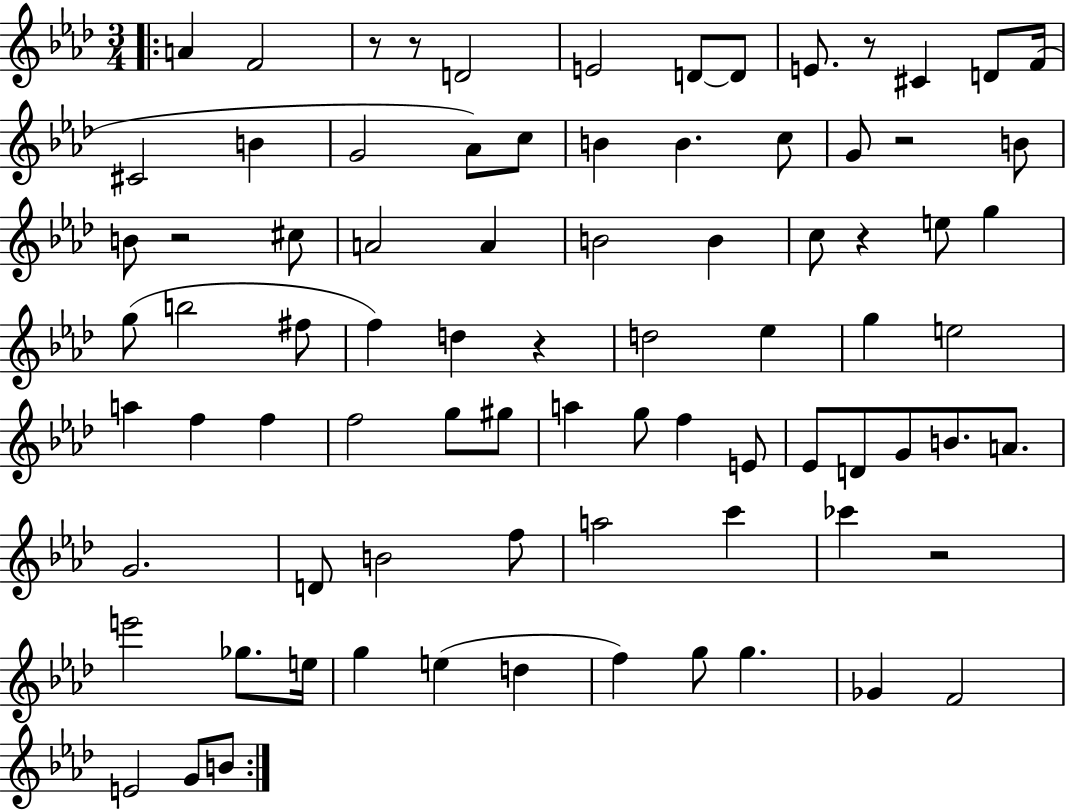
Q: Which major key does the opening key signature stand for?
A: Ab major